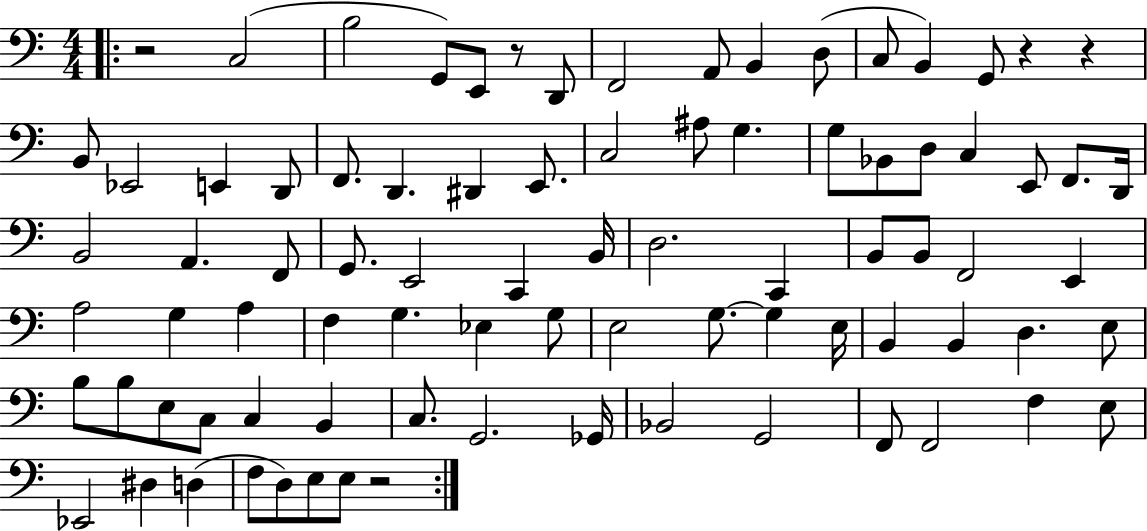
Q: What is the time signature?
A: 4/4